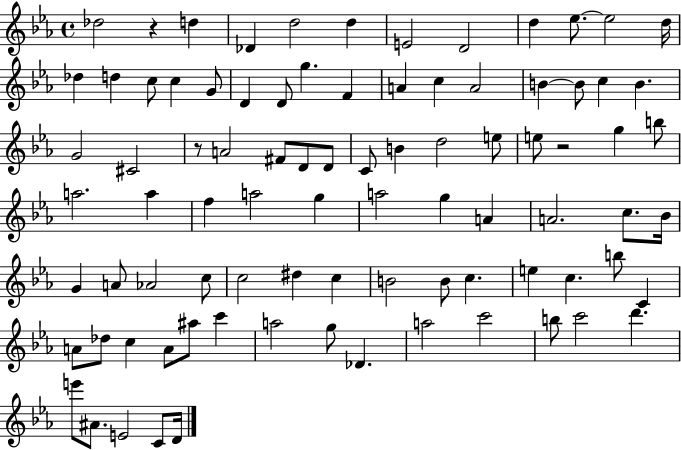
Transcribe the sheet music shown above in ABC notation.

X:1
T:
M:C
L:1/8
K:Eb
_d4 z2 =d2 | _D2 =d4 =d2 | =E4 D4 | d2 e3/2- e4 d/2 |
_d2 =d2 c c2 G | D2 D g3 F2 | =A2 c2 =A4 | =B2- =B c2 =B3 |
G4 ^C4 | z =A4 ^F D D | C =B2 d4 =e | =e z4 g2 =b |
=a6 =a2 | f2 =a4 g2 | =a4 g2 =A2 | =A6 c3/2 B/2 |
G2 =A _A4 c | c4 ^d2 c2 | =B4 =B c3 | =e2 c3 =b C2 |
=A _d c2 =A ^a c'2 | =a4 g _D3 | =a4 c'4 | =b c'4 d'3 |
=e' ^A3/2 =E4 C D/2 |]